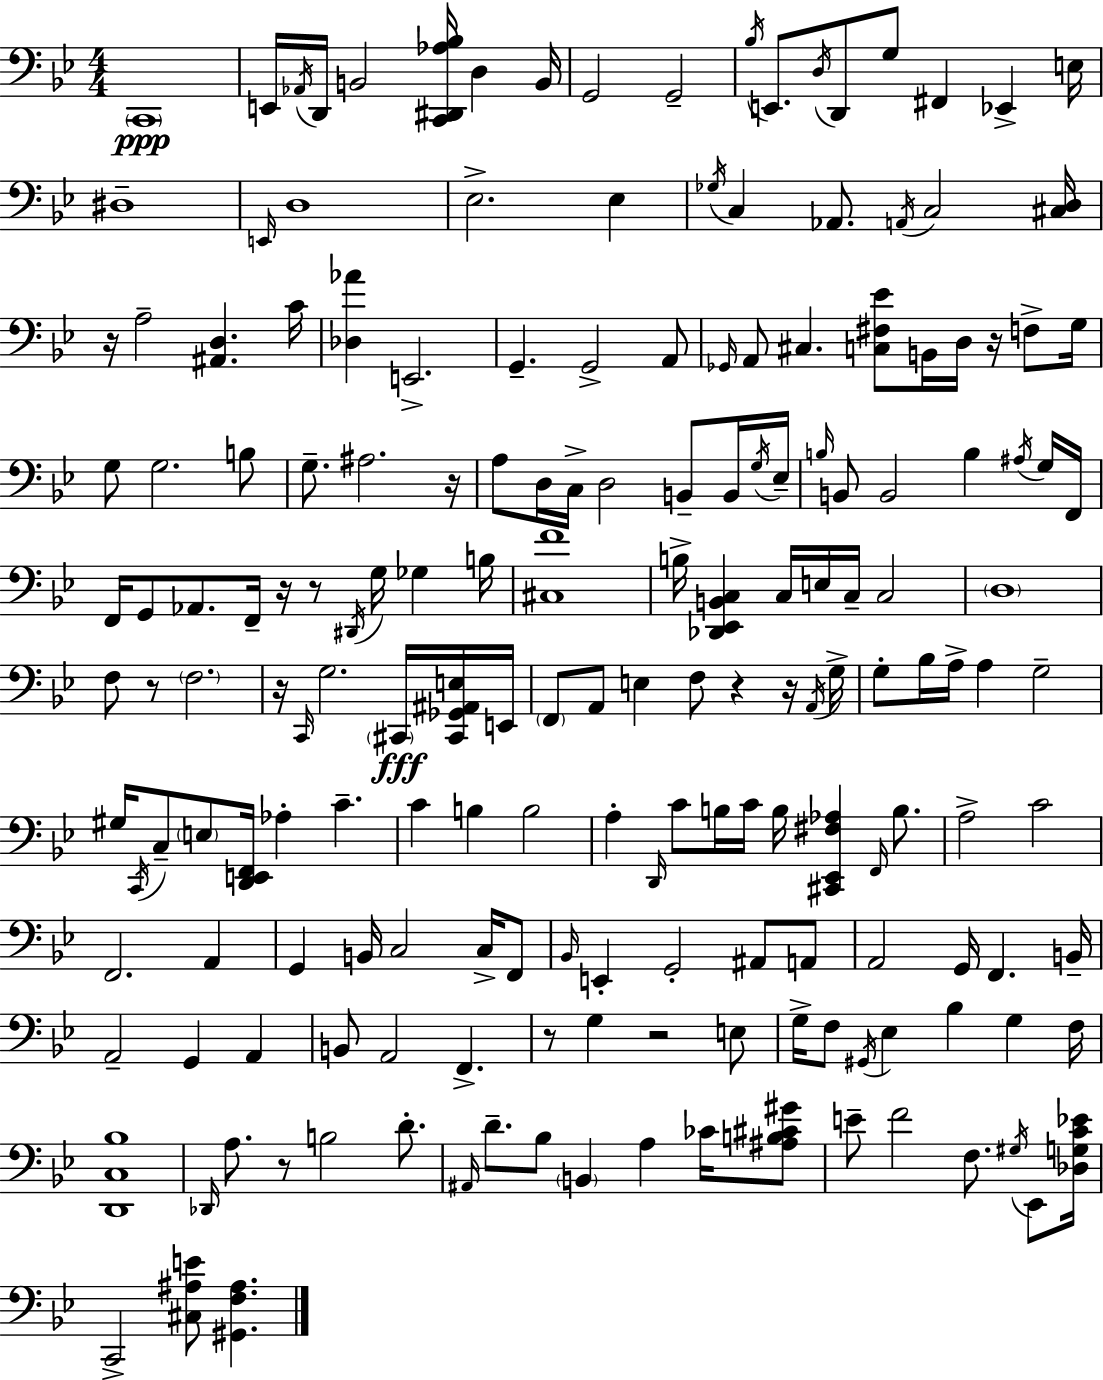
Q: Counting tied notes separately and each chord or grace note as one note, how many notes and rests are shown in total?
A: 184